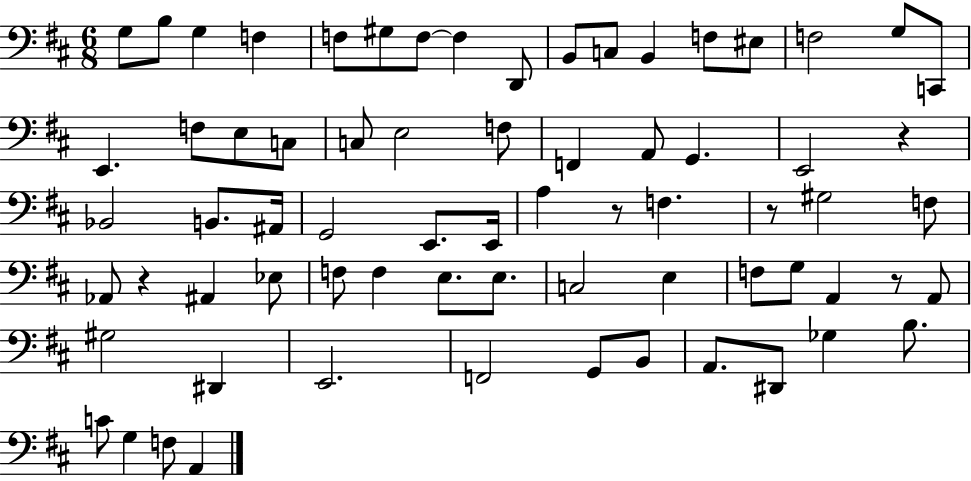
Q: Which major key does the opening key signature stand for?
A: D major